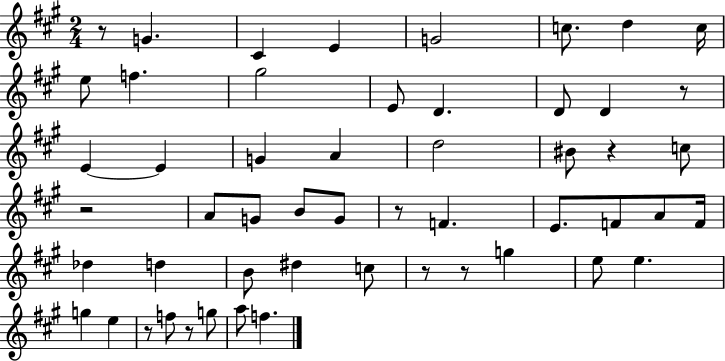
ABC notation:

X:1
T:
M:2/4
L:1/8
K:A
z =G3 | C2 E2 | =G4 | =c3/2 d2 =c/2 |
e =f3 | g4 | E D3 | D D2 z |
E2- E2 | =G2 A2 | d4 | ^B z2 =c |
z4 | A =G B =G | z =F3 | E3/2 =F A =F/2 |
_d2 =d2 | B ^d2 =c | z z =g2 | e e3 |
=g2 e2 | z =f z =g | a =f3 |]